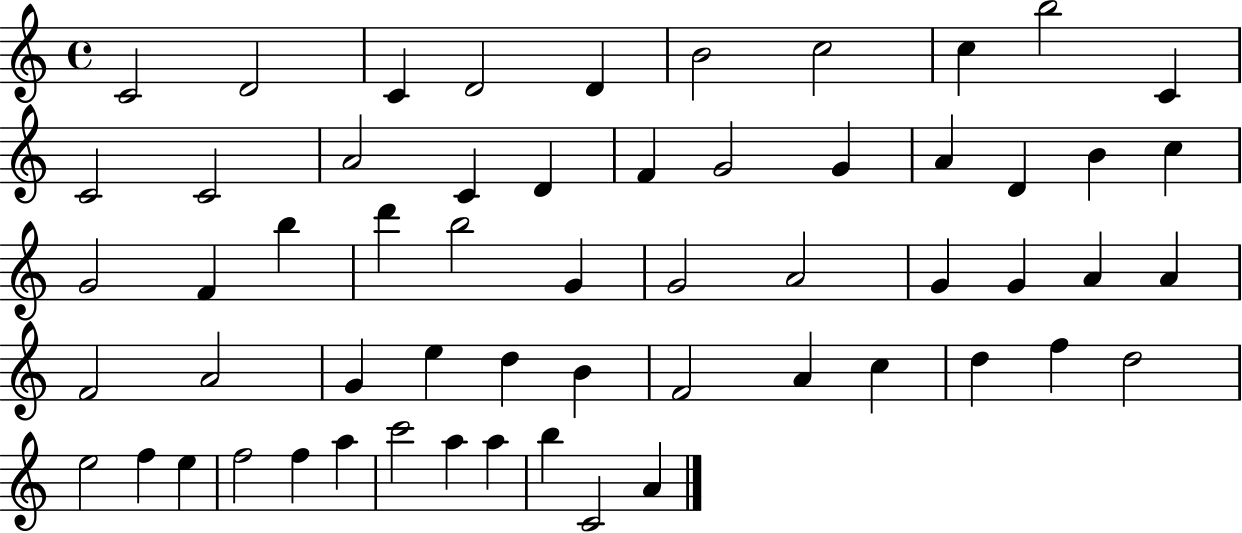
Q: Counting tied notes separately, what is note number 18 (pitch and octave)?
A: G4